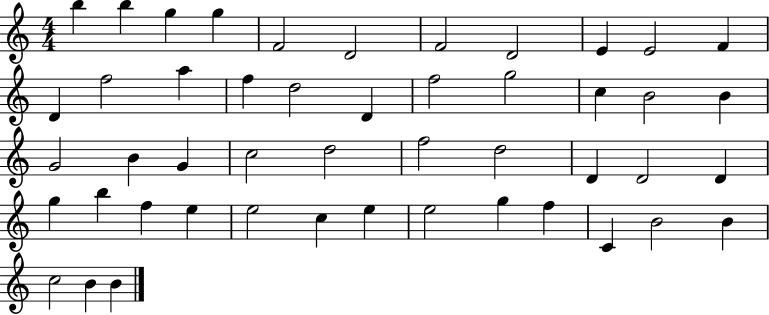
X:1
T:
M:4/4
L:1/8
K:C
b2 b2 g2 g2 | F4 D4 | F4 D4 | E2 E4 F2 |
D2 f4 a2 | f2 d4 D2 | f4 g4 | c2 B4 B2 |
G4 B2 G2 | c4 d4 | f4 d4 | D2 D4 D2 |
g2 b2 f2 e2 | e4 c2 e2 | e4 g2 f2 | C2 B4 B2 |
c4 B2 B2 |]